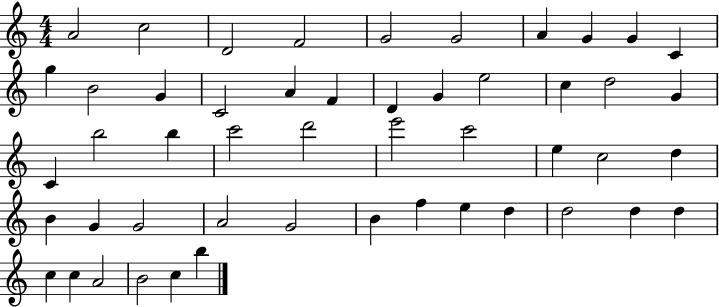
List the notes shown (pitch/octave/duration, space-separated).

A4/h C5/h D4/h F4/h G4/h G4/h A4/q G4/q G4/q C4/q G5/q B4/h G4/q C4/h A4/q F4/q D4/q G4/q E5/h C5/q D5/h G4/q C4/q B5/h B5/q C6/h D6/h E6/h C6/h E5/q C5/h D5/q B4/q G4/q G4/h A4/h G4/h B4/q F5/q E5/q D5/q D5/h D5/q D5/q C5/q C5/q A4/h B4/h C5/q B5/q